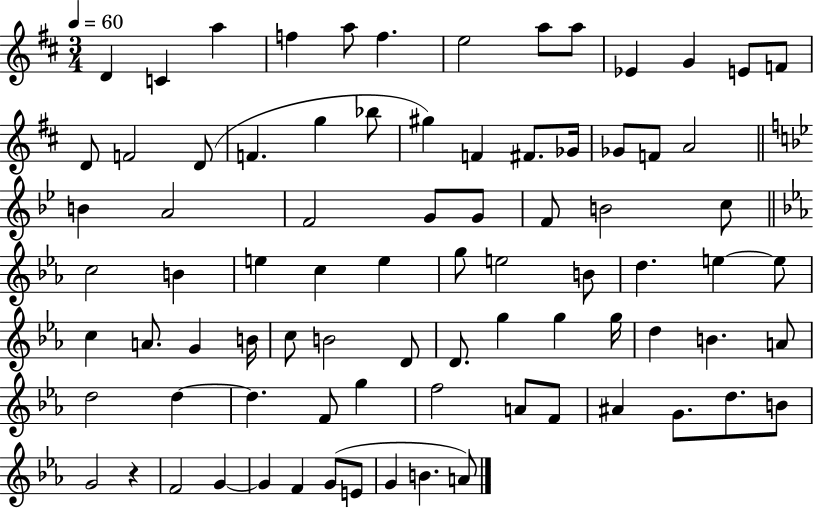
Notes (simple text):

D4/q C4/q A5/q F5/q A5/e F5/q. E5/h A5/e A5/e Eb4/q G4/q E4/e F4/e D4/e F4/h D4/e F4/q. G5/q Bb5/e G#5/q F4/q F#4/e. Gb4/s Gb4/e F4/e A4/h B4/q A4/h F4/h G4/e G4/e F4/e B4/h C5/e C5/h B4/q E5/q C5/q E5/q G5/e E5/h B4/e D5/q. E5/q E5/e C5/q A4/e. G4/q B4/s C5/e B4/h D4/e D4/e. G5/q G5/q G5/s D5/q B4/q. A4/e D5/h D5/q D5/q. F4/e G5/q F5/h A4/e F4/e A#4/q G4/e. D5/e. B4/e G4/h R/q F4/h G4/q G4/q F4/q G4/e E4/e G4/q B4/q. A4/e